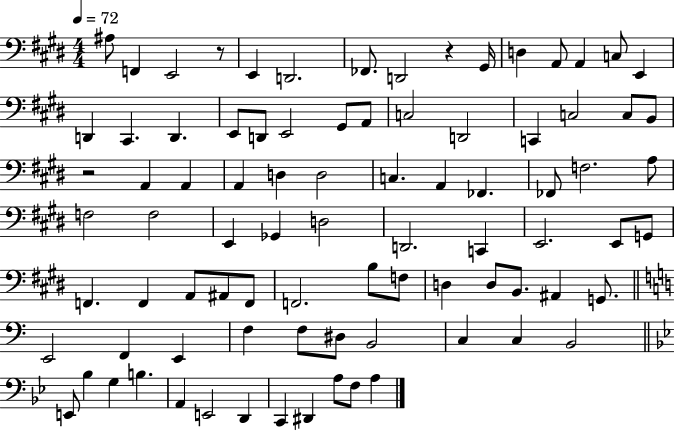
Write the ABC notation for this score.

X:1
T:
M:4/4
L:1/8
Q:1/4=72
K:E clef=bass
^A, =F,,2 E,,4 z | E,,2 =D,,6 | _F,,3/2 =D,,4 z2 G,,/2 | =D,2 A,, A,,2 =C, E,,2 |
=D,,2 C,,3 =D,,3 | E,, =D,, E,,4 G,, A,, | =C,4 =D,,4 | =C,,2 =C,4 =C, B,, |
z4 A,,2 A,,2 | A,,2 =D,2 =D,4 | =C,3 A,,2 _F,,3 | _F,, =F,6 A, |
=F,4 =F,4 | E,,2 _G,,2 =D,4 | =D,,6 =C,,2 | E,,6 E,, =G,, |
=F,,3 =F,,2 A,, ^A,, =F,, | =F,,6 B, =F, | =D,2 =D, B,,3/2 ^A,,2 =G,,3/2 ||
K:Am clef=bass
E,,4 F,,2 E,,2 | F,2 F, ^D, B,,4 | C,2 C,2 B,,4 ||
K:Gm clef=bass
=E,, B,2 G,2 =B,3 | A,,2 =E,,4 D,,2 | C,,2 ^D,,2 A, F, A,2 |]